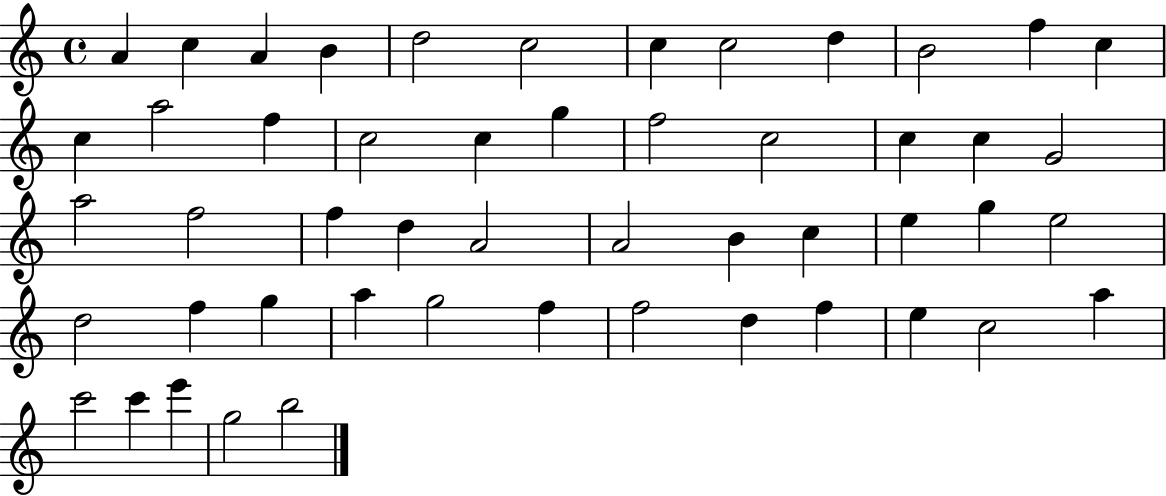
X:1
T:
M:C
L:1/8
K:C
A2 c2 A2 B2 | d4 c4 | c2 c4 d2 | B4 f2 c2 |
c2 a4 f2 | c4 c2 g2 | f4 c4 | c2 c2 G4 |
a4 f4 | f2 d2 A4 | A4 B2 c2 | e2 g2 e4 |
d4 f2 g2 | a2 g4 f2 | f4 d2 f2 | e2 c4 a2 |
c'4 c'2 e'2 | g4 b4 |]